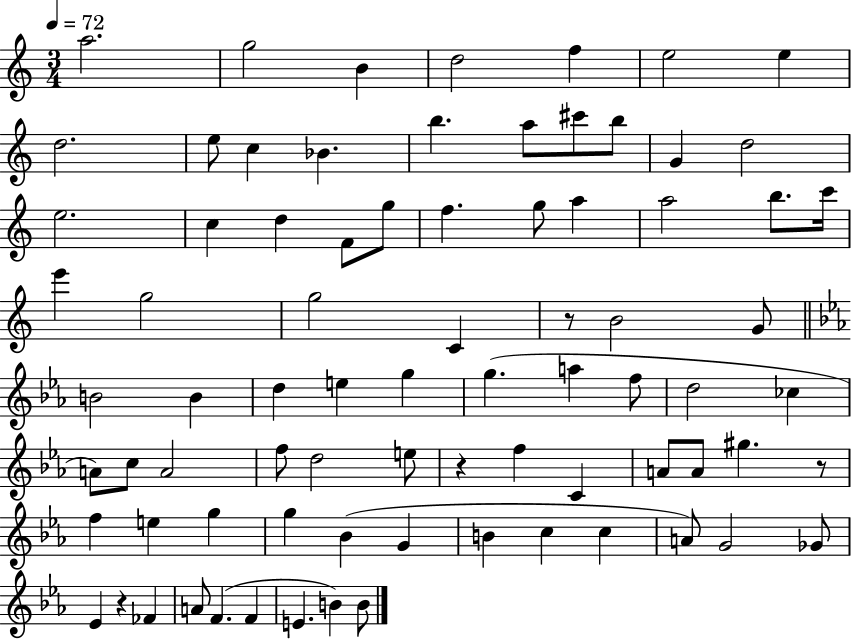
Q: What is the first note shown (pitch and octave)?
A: A5